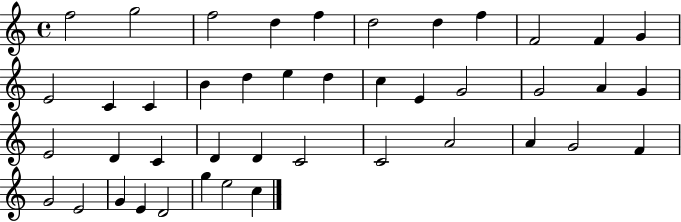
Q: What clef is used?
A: treble